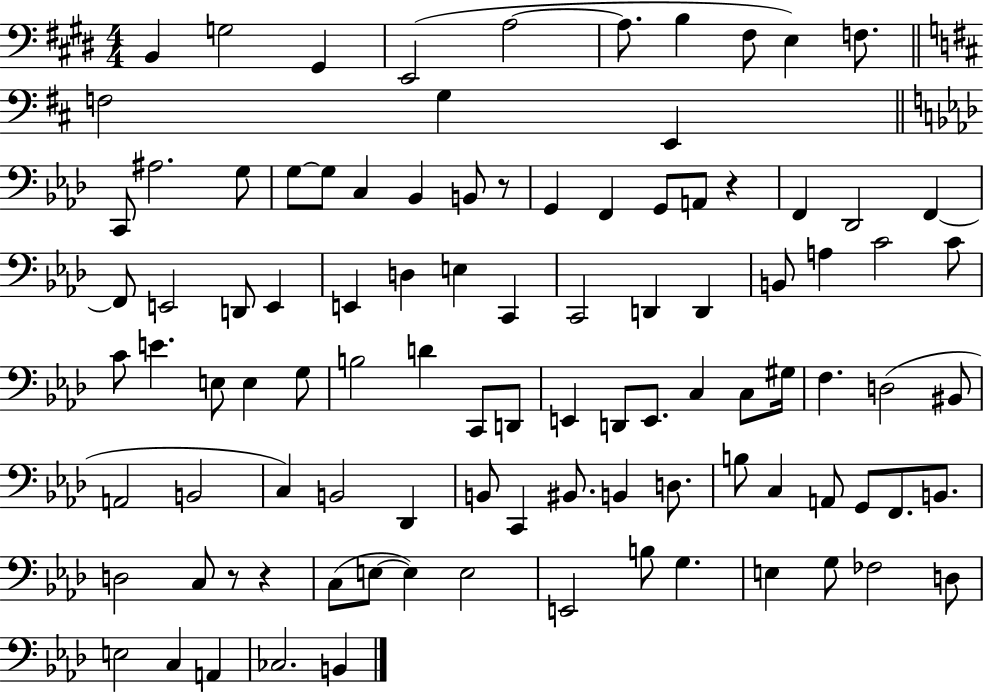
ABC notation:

X:1
T:
M:4/4
L:1/8
K:E clef=bass
B,,2 =G,4 ^G,,2 | (E,,4 A,4- | A,3/2 B,2 F, E,2) =F,3/2 ||
K:D clef=bass
=F,4 G,2 E,,2 ||
K:Fm clef=bass
C,, ^A,6 G, | G,- G, C,2 B,,2 =B,, z | G,,2 F,,2 G,, =A,, z2 | F,,2 D,,4 F,,2- |
F,, =E,,4 =D,, =E,,2 | =E,,2 =D,2 =E,2 C,,2 | C,,4 =D,,2 =D,,2 | =B,, =A,2 C4 C |
C =E3 =E, =E,2 G, | =B,4 =D2 C,, =D,, | =E,,2 =D,, =E,,3/2 C,2 C, ^G,/2 | F,3 (=D,4 ^B,, |
=A,,4 =B,,4 | C,2) =B,,4 D,,2 | =B,, C,,2 ^B,,3/2 =B,,2 =D,3/2 | =B, C,2 =A,, G,, F,,3/2 =B,,3/2 |
=D,4 C, z z2 | (C, =E,- =E,2) =E,4 | =E,,4 =B, G,3 | =E,2 G, _F,4 =D, |
=E,4 C,2 =A,,2 | _C,6 =B,,2 |]